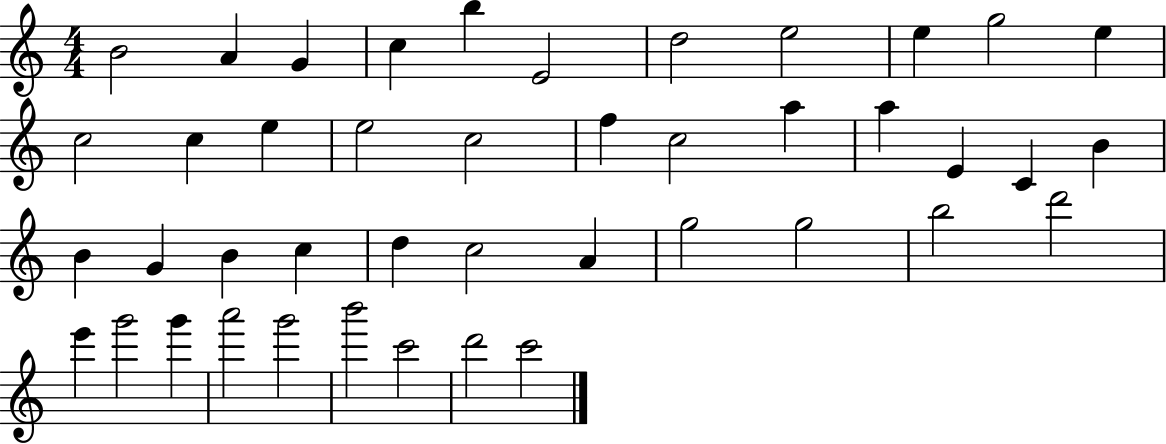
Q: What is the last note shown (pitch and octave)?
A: C6